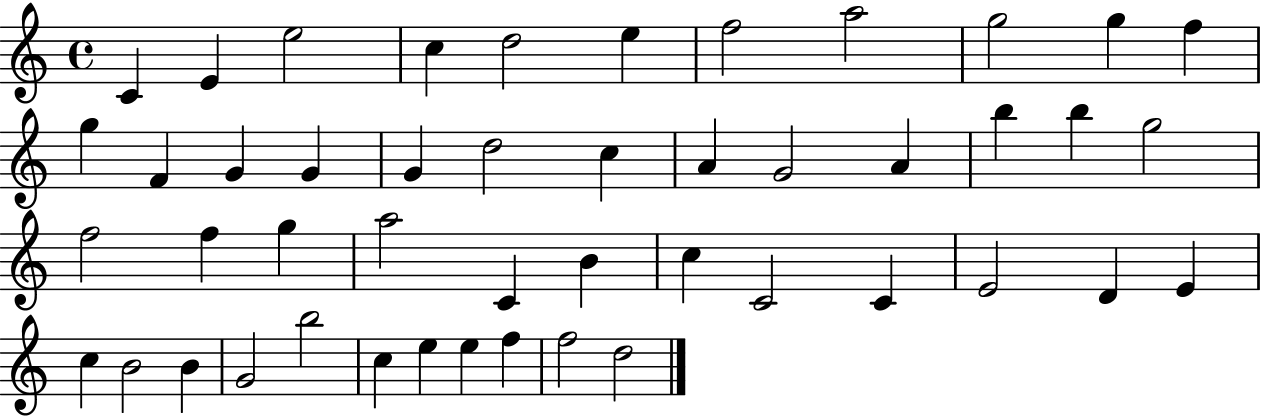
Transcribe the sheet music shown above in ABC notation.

X:1
T:
M:C
L:1/8
K:C
C2 E2 e4 | c2 d4 e2 | f4 a4 | g4 g2 f2 |
g2 F2 G2 G2 | G2 d4 c2 | A2 G4 A2 | b2 b2 g4 |
f4 f2 g2 | a4 C2 B2 | c2 C4 C2 | E4 D2 E2 |
c2 B4 B2 | G4 b4 | c2 e2 e2 f2 | f4 d4 |]